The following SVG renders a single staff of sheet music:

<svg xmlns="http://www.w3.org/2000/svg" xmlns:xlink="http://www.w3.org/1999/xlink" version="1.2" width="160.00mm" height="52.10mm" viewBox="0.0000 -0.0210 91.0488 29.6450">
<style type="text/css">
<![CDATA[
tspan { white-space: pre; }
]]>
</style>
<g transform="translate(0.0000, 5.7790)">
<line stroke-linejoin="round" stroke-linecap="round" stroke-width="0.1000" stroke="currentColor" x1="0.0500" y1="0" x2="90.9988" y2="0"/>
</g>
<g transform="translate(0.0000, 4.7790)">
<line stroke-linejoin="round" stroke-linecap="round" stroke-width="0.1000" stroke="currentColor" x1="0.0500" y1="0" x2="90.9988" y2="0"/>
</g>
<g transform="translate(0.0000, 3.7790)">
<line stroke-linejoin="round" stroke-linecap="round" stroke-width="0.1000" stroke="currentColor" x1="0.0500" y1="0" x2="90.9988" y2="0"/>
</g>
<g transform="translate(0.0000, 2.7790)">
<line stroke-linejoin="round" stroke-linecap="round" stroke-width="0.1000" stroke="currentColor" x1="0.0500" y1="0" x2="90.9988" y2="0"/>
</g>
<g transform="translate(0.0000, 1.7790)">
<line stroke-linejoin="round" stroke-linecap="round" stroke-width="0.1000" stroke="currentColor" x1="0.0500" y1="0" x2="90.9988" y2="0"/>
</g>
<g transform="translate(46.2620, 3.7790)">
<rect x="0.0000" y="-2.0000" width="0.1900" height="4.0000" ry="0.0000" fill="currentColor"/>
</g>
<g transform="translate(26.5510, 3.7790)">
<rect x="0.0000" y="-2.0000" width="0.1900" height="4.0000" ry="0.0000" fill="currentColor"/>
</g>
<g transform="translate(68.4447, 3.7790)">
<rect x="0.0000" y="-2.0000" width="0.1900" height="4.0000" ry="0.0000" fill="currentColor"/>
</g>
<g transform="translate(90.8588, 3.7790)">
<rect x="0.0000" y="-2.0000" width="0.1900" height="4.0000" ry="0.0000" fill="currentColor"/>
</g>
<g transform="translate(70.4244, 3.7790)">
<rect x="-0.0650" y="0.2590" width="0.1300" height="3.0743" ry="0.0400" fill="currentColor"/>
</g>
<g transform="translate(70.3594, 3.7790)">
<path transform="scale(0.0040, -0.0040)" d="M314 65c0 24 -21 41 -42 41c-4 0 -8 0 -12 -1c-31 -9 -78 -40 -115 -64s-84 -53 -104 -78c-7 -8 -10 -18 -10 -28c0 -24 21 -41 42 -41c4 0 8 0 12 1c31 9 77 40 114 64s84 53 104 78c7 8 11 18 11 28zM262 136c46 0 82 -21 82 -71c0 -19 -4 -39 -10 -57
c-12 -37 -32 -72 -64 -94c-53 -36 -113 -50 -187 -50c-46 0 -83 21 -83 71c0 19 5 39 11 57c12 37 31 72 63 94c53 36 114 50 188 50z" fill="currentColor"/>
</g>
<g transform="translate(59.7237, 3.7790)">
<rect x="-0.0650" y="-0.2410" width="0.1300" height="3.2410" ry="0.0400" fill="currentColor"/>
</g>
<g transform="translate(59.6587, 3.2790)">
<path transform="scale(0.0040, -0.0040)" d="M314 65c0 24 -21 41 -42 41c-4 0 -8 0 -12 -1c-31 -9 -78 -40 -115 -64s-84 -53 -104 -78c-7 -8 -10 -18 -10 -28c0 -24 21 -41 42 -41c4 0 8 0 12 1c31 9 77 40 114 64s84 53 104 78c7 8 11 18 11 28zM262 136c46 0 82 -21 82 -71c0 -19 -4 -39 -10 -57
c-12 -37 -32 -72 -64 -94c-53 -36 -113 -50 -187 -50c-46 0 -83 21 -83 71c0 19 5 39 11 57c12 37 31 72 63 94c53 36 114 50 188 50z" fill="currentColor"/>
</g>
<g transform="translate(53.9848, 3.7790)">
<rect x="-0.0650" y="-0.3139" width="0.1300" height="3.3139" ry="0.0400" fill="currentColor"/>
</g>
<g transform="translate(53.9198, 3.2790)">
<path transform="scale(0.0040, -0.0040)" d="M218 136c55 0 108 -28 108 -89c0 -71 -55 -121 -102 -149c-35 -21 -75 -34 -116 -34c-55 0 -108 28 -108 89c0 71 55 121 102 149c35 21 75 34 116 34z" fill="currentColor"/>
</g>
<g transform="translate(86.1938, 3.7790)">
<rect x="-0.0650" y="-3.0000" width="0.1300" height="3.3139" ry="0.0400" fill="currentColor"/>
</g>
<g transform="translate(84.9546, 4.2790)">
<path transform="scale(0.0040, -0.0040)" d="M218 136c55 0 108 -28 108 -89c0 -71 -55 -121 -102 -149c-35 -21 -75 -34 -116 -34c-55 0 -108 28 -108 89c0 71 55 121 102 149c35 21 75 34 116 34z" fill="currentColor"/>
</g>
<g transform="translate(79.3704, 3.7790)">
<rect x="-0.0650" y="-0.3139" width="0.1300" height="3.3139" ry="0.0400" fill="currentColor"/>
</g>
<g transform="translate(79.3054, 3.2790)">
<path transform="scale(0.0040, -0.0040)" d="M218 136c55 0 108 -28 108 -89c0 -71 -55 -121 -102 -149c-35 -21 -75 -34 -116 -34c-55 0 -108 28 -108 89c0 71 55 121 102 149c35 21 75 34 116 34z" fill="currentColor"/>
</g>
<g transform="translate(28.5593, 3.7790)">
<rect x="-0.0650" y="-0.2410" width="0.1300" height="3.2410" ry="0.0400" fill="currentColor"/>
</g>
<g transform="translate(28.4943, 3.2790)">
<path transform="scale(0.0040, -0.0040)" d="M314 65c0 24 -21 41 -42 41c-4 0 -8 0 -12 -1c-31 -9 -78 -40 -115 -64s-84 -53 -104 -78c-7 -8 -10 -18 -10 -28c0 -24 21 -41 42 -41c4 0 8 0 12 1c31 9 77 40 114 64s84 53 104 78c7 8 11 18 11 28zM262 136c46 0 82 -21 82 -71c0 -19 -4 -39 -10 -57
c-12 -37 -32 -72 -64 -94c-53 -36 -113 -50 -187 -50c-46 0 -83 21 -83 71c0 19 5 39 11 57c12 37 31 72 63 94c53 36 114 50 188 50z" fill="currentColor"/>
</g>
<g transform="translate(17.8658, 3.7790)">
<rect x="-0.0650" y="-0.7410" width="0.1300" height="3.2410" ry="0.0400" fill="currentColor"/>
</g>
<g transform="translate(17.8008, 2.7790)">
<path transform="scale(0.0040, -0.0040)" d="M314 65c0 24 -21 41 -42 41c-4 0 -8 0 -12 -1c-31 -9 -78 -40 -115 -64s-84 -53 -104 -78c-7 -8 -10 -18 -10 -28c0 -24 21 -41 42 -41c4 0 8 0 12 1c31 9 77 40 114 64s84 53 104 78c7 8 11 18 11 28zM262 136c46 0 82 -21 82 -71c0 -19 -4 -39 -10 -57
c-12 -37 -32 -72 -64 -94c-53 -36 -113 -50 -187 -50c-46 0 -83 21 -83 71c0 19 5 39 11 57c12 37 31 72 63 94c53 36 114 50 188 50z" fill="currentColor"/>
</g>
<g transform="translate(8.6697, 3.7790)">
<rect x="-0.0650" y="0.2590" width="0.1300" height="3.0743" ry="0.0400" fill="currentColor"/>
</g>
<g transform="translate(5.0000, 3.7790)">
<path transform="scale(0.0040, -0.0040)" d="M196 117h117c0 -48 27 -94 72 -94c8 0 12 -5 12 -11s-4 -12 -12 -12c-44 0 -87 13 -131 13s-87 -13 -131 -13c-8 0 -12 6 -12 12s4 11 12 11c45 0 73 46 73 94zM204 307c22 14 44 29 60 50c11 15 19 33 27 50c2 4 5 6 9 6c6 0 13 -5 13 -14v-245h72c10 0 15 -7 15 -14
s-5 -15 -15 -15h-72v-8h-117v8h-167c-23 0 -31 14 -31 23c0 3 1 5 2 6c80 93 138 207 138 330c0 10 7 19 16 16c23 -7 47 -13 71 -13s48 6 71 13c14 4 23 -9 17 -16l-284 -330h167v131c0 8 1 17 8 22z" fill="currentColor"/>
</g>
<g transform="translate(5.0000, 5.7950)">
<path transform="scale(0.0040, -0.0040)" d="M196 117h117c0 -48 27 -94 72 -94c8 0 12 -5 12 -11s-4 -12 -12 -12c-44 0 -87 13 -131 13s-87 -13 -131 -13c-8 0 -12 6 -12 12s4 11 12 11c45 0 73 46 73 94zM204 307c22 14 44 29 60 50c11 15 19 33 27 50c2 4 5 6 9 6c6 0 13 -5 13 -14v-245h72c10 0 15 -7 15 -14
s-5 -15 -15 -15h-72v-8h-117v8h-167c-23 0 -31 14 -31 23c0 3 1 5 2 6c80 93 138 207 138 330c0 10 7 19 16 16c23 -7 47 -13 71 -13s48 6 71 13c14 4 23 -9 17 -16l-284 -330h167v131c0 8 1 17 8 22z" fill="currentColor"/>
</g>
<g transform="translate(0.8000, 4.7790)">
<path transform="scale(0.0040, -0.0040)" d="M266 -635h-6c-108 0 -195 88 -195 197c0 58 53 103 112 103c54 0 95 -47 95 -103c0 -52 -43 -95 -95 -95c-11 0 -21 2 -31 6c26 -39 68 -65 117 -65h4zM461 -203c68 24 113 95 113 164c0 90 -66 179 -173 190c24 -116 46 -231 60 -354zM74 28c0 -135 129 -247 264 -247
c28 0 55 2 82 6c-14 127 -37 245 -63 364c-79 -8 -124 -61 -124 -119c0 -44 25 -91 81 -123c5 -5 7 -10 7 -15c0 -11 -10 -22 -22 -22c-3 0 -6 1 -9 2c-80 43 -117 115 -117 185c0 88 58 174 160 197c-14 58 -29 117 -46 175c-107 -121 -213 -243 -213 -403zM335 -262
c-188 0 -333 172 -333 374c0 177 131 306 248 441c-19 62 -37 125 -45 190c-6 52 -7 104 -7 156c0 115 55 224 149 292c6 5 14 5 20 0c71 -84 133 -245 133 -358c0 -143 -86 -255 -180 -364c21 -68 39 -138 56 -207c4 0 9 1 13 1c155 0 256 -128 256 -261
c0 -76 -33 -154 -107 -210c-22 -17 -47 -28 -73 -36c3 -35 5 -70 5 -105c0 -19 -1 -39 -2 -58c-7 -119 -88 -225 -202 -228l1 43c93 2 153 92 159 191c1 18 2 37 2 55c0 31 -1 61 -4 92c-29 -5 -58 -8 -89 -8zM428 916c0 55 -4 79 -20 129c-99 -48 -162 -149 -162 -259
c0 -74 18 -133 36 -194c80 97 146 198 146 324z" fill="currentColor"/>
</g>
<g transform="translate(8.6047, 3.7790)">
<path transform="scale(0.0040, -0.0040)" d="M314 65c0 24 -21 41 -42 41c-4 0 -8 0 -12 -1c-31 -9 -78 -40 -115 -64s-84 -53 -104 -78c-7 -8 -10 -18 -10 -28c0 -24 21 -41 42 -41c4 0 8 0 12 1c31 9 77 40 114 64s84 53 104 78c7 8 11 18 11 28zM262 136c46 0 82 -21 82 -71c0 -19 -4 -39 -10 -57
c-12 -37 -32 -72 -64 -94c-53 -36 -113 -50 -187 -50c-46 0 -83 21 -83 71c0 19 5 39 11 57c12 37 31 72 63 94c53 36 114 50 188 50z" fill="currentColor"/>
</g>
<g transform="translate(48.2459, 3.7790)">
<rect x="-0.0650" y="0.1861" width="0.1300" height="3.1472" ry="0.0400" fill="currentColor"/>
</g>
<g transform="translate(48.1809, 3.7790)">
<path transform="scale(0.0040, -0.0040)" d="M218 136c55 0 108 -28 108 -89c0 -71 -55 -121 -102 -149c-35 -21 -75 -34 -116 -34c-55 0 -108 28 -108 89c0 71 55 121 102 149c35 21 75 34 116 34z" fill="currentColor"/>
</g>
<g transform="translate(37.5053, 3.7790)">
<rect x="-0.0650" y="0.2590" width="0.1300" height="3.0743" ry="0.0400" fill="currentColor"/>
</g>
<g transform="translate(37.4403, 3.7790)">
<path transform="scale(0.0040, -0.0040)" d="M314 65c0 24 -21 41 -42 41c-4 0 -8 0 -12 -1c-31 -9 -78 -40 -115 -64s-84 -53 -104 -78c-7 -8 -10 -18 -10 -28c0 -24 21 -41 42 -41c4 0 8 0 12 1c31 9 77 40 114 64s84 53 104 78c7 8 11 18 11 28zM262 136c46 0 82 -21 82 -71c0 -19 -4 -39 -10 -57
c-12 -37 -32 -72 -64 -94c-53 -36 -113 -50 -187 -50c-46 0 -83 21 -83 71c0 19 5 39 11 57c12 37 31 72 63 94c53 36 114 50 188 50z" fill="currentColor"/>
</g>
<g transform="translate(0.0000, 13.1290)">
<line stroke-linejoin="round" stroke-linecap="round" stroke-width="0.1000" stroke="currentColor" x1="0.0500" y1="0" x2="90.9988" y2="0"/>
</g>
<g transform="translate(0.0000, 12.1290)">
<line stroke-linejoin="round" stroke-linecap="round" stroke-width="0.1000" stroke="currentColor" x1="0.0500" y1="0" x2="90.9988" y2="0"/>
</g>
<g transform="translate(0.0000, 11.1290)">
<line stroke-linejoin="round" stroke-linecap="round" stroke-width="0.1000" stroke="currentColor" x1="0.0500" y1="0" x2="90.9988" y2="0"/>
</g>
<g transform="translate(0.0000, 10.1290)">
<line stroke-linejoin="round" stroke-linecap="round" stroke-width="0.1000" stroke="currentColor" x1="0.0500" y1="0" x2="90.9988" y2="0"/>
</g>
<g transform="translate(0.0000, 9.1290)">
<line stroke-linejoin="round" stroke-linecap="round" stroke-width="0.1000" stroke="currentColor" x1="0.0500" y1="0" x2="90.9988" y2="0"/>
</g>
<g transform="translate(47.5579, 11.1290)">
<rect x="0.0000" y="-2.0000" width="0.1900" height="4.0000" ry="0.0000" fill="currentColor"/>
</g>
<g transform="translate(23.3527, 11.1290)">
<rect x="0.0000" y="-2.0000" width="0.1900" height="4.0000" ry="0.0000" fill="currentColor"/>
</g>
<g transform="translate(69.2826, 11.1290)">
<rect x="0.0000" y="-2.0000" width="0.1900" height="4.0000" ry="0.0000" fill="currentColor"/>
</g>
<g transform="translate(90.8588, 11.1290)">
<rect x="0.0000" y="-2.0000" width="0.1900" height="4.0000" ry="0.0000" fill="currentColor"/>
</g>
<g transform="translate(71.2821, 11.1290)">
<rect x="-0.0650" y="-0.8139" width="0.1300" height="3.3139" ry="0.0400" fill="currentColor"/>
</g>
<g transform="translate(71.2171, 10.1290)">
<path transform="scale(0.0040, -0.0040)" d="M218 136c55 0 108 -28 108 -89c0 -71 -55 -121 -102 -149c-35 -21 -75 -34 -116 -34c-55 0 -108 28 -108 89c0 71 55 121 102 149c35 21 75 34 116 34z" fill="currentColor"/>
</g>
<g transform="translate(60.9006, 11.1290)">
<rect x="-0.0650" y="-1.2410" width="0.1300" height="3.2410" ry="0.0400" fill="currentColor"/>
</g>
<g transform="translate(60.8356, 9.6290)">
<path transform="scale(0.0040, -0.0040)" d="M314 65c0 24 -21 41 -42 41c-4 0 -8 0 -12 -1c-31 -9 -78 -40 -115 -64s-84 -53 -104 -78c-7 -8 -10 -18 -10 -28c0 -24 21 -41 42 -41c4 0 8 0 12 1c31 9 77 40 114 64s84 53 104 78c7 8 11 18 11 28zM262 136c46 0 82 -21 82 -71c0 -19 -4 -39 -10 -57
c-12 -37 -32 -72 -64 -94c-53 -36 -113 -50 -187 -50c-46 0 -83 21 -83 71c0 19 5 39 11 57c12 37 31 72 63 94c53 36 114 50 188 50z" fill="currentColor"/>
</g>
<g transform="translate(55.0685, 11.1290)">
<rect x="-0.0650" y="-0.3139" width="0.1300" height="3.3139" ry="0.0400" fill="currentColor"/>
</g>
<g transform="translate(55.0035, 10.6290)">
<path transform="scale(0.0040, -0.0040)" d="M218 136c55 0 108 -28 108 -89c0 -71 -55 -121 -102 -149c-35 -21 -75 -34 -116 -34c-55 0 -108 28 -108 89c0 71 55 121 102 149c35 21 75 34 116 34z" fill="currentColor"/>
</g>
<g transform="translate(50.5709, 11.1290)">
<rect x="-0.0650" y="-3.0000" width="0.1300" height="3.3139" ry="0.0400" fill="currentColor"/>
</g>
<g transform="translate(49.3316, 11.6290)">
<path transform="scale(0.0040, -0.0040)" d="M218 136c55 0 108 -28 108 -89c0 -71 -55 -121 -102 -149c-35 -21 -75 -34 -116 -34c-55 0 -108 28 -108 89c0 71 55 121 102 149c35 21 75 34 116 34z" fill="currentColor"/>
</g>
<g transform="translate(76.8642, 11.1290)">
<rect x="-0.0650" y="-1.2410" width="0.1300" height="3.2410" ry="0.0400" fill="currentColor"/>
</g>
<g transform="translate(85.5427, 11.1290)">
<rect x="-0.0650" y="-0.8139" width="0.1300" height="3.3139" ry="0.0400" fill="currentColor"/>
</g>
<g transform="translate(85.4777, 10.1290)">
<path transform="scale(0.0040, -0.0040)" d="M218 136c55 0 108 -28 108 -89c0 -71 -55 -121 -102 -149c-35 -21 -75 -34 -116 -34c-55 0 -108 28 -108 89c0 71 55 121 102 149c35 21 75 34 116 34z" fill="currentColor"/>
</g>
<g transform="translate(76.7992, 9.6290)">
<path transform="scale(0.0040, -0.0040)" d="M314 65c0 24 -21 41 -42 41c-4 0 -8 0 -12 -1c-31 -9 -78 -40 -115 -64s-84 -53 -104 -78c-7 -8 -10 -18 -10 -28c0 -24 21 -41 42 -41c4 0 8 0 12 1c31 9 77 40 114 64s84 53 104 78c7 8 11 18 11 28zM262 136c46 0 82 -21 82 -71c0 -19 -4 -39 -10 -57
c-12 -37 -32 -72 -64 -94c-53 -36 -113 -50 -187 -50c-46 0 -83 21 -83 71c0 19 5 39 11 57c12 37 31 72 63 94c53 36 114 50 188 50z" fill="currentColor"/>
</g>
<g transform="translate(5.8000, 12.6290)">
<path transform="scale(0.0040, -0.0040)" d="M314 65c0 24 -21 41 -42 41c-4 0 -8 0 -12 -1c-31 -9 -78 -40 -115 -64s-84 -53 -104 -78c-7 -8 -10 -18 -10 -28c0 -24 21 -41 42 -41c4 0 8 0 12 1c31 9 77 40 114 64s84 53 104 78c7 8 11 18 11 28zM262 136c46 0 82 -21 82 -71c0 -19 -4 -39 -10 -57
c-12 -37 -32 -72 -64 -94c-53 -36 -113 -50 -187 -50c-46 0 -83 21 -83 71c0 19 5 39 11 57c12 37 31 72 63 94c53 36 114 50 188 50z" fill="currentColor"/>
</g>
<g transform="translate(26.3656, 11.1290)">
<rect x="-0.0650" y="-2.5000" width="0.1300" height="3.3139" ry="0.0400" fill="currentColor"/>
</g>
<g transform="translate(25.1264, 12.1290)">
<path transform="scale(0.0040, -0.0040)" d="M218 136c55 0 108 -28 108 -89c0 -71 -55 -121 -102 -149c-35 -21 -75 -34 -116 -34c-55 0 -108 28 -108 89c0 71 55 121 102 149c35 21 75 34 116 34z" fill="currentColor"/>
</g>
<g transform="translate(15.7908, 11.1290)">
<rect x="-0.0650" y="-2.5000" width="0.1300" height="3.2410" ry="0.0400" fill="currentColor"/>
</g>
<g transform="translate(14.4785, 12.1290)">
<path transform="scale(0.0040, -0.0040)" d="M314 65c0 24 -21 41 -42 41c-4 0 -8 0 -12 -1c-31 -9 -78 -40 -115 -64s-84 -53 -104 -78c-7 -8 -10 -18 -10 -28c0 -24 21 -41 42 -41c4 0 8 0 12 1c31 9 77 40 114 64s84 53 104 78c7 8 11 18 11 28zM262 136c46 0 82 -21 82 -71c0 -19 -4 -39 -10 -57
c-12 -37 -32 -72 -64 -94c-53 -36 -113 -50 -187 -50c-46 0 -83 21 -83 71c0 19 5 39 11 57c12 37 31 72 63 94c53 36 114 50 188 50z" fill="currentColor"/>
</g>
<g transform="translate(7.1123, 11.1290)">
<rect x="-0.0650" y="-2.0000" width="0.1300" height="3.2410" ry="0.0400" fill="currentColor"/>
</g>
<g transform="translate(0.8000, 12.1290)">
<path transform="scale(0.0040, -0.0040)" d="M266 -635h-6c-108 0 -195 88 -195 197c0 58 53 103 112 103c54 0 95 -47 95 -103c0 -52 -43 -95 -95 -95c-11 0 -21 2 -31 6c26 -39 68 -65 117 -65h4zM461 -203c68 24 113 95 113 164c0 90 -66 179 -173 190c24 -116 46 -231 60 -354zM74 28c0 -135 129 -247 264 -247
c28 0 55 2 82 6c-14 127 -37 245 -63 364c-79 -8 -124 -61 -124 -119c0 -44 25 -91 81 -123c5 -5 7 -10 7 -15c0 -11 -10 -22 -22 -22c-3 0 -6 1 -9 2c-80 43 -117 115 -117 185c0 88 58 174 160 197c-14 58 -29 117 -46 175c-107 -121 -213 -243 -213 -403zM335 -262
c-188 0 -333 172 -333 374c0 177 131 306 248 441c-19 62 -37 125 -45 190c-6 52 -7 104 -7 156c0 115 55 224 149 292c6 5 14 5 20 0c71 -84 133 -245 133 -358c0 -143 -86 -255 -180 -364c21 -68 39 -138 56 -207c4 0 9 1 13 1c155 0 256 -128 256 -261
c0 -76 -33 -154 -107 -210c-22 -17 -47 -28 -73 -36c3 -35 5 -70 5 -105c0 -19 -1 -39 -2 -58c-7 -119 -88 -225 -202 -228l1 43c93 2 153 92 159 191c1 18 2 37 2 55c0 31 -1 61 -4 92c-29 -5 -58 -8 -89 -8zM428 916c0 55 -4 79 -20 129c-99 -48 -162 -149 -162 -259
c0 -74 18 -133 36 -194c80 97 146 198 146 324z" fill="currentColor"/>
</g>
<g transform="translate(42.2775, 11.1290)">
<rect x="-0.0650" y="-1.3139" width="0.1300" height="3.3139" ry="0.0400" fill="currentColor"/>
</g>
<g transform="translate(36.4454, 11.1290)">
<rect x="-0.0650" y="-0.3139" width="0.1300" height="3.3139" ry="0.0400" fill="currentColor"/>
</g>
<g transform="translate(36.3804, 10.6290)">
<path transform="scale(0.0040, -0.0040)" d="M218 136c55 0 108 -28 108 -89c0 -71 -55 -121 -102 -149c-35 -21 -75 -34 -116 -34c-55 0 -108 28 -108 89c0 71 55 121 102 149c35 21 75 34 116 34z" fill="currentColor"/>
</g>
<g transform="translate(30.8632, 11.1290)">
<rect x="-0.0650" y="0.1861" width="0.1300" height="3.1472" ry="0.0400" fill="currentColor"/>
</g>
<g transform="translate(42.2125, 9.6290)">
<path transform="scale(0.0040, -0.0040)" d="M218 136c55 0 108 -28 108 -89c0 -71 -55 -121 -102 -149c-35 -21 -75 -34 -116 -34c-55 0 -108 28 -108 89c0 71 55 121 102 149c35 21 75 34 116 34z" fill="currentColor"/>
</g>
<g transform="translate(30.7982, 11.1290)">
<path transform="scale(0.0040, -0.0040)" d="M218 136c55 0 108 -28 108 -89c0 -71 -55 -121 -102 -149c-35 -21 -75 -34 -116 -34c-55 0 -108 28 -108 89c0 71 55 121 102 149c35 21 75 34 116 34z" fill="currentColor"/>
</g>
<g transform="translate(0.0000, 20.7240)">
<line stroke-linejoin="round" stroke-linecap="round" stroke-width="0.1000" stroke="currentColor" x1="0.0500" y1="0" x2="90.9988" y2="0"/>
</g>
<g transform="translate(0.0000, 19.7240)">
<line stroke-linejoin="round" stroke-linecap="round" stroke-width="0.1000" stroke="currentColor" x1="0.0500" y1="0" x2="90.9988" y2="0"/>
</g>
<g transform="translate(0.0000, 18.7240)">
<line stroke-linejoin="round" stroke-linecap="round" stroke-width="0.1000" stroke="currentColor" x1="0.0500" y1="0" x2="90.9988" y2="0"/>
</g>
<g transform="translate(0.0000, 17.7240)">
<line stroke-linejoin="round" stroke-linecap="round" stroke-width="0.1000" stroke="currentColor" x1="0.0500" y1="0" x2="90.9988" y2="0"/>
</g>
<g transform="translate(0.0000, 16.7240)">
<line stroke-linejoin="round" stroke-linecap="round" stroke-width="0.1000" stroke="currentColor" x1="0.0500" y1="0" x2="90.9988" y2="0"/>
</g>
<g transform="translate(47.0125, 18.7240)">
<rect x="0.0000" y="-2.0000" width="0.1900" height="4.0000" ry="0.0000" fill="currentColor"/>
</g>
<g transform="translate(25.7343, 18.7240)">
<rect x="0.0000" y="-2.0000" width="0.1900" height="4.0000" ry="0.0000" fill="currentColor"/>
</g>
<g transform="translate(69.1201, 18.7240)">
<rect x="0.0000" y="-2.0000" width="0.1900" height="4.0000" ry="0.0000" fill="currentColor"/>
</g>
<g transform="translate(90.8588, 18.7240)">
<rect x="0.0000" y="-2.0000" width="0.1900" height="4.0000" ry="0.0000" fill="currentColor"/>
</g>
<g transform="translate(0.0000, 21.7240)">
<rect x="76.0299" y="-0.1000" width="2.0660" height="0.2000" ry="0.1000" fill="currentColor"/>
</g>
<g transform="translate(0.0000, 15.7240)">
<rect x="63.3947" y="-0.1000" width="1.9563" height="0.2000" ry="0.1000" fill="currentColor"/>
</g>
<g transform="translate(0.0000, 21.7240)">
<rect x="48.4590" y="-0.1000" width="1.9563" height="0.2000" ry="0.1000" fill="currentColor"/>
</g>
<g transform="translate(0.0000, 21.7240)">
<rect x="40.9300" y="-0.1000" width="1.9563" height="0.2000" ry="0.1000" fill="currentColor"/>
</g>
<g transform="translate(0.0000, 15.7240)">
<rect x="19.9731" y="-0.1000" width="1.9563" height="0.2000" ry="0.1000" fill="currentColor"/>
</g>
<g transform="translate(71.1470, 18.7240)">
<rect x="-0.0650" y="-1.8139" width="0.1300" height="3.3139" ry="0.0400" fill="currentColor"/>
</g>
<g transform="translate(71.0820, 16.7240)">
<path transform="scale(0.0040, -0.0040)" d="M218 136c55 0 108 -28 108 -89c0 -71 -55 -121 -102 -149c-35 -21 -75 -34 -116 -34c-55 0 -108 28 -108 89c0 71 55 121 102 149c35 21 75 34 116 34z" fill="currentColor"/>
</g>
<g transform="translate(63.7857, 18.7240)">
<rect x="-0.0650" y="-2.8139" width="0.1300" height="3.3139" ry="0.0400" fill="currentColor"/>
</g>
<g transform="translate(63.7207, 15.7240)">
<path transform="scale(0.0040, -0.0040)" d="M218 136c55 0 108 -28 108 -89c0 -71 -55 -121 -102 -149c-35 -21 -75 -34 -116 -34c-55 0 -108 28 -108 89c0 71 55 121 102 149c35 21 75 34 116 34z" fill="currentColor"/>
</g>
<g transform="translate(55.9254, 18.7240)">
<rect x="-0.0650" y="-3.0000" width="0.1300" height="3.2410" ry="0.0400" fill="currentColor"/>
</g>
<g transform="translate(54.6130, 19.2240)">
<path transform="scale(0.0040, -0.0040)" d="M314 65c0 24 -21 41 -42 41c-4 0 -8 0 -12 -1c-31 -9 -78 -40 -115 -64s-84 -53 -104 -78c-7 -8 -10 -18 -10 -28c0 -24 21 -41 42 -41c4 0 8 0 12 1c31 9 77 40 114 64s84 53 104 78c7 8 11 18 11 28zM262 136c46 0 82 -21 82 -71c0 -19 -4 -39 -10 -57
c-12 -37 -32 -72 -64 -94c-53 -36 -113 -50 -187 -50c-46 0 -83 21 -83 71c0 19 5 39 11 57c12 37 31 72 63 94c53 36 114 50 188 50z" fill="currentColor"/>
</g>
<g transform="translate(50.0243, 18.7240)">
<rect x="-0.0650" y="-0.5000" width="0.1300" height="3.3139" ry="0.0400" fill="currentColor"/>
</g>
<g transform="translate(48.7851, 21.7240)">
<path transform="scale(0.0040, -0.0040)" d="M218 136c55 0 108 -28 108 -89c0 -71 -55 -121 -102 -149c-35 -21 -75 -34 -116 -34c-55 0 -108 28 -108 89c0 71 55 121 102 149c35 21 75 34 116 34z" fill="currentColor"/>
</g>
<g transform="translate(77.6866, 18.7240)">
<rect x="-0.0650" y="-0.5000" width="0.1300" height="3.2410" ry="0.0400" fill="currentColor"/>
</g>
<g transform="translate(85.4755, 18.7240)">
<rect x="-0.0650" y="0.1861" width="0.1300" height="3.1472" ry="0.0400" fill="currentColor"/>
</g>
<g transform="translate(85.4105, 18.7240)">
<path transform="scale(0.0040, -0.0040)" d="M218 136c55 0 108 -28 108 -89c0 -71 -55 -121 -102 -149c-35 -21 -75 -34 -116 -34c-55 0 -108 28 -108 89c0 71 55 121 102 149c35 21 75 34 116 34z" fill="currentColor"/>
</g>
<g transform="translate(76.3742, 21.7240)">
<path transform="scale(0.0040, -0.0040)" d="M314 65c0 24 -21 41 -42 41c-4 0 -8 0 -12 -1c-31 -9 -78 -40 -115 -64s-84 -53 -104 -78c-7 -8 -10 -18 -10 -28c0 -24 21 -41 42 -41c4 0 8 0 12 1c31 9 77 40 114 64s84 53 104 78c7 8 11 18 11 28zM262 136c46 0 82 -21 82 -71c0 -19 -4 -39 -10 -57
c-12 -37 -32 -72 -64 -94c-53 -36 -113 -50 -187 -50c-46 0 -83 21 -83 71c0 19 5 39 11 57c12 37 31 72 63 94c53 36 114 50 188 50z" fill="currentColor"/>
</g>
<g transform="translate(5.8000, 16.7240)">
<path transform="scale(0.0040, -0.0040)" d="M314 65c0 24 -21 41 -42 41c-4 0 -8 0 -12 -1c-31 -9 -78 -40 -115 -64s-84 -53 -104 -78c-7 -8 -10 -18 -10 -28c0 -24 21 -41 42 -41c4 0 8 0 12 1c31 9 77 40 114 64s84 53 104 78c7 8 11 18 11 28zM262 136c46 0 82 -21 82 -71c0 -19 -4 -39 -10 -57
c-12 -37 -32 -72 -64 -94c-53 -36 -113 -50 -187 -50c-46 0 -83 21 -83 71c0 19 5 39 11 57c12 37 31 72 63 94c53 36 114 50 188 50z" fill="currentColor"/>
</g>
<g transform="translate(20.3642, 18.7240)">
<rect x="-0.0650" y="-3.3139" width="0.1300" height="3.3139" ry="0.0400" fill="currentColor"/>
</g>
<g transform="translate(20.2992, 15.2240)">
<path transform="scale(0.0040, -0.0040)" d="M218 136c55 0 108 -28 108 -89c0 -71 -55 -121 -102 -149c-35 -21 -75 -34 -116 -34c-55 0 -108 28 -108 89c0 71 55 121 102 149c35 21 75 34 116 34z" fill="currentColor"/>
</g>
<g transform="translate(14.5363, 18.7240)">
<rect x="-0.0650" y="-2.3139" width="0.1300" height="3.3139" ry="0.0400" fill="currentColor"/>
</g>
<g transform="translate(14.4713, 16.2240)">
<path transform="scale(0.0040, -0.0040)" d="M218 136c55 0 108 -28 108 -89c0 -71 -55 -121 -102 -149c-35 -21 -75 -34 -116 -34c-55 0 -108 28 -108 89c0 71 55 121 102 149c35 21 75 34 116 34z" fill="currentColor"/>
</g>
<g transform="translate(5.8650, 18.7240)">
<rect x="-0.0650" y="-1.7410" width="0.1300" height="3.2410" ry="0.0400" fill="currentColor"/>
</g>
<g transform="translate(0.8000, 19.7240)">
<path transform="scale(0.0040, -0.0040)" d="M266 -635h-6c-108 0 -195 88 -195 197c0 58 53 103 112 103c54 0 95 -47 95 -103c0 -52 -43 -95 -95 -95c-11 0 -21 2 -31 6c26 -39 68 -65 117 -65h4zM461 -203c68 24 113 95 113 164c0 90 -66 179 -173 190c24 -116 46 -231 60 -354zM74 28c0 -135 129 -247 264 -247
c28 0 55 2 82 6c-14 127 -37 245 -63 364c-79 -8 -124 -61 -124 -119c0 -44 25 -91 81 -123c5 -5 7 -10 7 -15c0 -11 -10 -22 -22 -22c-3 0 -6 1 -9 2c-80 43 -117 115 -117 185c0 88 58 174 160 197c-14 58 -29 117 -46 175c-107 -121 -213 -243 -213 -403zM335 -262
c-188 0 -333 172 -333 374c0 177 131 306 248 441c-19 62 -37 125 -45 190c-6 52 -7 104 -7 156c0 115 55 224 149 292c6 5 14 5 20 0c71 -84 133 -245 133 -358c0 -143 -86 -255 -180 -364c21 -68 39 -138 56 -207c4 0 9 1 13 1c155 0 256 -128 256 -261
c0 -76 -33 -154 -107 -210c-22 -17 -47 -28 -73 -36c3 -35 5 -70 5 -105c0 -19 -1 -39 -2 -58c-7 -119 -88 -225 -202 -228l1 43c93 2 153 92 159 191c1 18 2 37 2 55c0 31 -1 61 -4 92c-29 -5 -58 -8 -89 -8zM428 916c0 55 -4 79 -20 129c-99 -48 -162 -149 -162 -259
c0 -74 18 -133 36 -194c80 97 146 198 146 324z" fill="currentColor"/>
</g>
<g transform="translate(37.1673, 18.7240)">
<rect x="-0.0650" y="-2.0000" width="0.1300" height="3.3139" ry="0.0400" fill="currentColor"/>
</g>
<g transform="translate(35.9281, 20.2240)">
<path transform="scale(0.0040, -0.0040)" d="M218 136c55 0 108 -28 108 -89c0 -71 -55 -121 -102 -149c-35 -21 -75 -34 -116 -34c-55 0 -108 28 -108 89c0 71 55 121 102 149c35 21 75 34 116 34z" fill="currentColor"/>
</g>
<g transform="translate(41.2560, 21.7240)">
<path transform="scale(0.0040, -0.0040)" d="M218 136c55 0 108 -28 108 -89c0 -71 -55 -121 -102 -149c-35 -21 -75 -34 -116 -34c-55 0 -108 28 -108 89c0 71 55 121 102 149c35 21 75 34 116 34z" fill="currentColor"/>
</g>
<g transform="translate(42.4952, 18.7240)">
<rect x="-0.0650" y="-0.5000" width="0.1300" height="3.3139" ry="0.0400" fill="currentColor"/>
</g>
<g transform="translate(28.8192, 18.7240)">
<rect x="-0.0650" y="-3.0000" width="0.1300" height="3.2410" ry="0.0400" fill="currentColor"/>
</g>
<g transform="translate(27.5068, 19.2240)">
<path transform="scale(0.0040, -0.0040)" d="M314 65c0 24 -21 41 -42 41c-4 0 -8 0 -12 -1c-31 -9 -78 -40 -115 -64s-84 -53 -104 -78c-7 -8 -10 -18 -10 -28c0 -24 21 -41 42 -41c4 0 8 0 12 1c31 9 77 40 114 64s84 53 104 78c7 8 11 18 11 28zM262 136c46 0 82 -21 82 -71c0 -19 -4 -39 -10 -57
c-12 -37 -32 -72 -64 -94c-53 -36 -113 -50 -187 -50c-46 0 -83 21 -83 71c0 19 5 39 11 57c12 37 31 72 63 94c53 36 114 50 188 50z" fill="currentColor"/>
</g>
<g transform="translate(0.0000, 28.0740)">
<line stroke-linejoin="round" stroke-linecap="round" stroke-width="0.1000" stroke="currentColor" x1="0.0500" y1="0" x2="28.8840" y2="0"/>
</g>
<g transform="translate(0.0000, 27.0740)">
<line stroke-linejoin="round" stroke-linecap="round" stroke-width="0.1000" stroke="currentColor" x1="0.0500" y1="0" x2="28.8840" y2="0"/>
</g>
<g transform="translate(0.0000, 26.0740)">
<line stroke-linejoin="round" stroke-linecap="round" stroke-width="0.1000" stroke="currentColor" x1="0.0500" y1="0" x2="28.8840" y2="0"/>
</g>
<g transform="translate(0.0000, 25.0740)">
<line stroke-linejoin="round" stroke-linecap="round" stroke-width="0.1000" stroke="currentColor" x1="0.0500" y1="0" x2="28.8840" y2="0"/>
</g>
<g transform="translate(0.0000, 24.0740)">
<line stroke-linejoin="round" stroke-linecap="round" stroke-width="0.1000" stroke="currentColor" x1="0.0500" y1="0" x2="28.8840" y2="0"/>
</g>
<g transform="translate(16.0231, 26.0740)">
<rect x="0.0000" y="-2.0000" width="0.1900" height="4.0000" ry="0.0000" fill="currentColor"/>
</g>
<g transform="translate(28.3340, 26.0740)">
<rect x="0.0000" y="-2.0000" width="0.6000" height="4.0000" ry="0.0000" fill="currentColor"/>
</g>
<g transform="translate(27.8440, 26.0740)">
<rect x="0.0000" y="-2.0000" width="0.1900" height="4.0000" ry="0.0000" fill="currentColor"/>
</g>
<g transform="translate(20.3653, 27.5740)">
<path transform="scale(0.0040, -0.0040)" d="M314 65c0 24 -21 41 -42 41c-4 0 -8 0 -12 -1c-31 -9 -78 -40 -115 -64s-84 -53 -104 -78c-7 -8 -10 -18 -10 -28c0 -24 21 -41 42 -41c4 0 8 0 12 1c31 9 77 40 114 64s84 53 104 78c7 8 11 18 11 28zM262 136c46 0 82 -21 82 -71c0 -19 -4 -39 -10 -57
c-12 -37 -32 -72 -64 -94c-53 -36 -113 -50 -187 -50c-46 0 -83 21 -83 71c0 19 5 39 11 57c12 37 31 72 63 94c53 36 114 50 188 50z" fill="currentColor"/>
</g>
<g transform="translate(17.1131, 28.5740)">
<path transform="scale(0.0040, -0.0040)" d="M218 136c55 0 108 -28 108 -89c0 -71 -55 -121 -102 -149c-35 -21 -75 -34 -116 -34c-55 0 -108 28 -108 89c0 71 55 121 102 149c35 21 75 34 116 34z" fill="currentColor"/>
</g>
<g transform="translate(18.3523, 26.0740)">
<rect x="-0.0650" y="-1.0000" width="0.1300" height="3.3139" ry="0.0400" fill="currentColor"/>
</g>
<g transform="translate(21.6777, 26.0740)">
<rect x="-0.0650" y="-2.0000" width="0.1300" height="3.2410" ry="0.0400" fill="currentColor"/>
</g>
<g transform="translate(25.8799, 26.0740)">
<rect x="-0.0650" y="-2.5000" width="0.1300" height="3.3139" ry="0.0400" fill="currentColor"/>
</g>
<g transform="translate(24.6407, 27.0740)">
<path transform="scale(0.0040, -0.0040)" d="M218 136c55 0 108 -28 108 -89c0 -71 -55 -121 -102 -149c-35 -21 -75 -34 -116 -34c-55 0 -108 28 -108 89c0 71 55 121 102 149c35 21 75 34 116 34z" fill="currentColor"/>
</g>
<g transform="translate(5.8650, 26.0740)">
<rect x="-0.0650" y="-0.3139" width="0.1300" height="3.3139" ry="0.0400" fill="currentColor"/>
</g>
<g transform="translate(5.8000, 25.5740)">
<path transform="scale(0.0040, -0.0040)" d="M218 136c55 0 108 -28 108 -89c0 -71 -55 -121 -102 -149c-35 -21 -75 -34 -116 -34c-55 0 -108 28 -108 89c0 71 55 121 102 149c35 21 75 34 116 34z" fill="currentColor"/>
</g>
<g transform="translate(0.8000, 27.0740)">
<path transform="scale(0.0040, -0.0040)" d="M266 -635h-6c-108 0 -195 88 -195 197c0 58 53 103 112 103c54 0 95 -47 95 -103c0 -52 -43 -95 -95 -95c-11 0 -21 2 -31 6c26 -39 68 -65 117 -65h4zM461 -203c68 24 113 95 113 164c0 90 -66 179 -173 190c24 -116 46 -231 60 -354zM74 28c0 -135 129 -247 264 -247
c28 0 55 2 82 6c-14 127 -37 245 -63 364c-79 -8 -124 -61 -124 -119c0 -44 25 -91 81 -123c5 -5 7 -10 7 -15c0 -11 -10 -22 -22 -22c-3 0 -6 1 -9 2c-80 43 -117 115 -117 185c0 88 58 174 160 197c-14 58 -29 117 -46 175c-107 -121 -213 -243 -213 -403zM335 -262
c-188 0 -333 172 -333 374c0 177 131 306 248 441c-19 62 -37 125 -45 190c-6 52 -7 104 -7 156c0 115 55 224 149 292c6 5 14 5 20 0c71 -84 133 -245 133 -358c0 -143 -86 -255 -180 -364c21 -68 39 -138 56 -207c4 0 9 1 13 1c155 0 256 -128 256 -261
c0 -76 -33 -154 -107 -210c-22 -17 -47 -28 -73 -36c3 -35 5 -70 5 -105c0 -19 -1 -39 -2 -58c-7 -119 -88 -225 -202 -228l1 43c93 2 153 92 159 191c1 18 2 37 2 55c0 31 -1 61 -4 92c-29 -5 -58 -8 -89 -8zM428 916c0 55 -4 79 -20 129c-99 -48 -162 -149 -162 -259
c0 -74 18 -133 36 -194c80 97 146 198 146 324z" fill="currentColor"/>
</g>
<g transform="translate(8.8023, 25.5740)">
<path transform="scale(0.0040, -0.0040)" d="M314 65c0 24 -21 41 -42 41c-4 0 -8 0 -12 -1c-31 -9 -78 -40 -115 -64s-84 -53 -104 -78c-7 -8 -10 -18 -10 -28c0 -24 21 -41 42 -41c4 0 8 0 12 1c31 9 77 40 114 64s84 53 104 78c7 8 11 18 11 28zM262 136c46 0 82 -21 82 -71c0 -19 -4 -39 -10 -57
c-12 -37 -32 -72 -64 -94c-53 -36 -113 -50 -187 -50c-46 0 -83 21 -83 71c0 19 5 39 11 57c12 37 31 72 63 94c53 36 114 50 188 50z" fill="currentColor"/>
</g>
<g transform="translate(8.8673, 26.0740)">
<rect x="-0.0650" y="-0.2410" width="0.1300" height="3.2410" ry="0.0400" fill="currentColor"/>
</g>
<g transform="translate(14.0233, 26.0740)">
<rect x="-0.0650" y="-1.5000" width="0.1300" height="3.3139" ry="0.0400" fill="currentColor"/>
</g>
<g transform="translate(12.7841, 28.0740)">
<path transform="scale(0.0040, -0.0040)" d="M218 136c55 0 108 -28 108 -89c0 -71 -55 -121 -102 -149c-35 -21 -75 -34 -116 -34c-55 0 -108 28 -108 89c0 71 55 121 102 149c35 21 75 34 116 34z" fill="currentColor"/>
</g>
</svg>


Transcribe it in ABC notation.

X:1
T:
M:4/4
L:1/8
K:C
B4 d4 | c4 B4 | B2 c2 c4 | B4 c2 A2 |
F4 G4 | G2 B2 c2 e2 | A2 c2 e4 | d2 e4 d2 |
f4 g2 b2 | A4 F2 C2 | C2 A4 a2 | f2 C4 B2 |
c2 c4 E2 | D2 F4 G2 |]